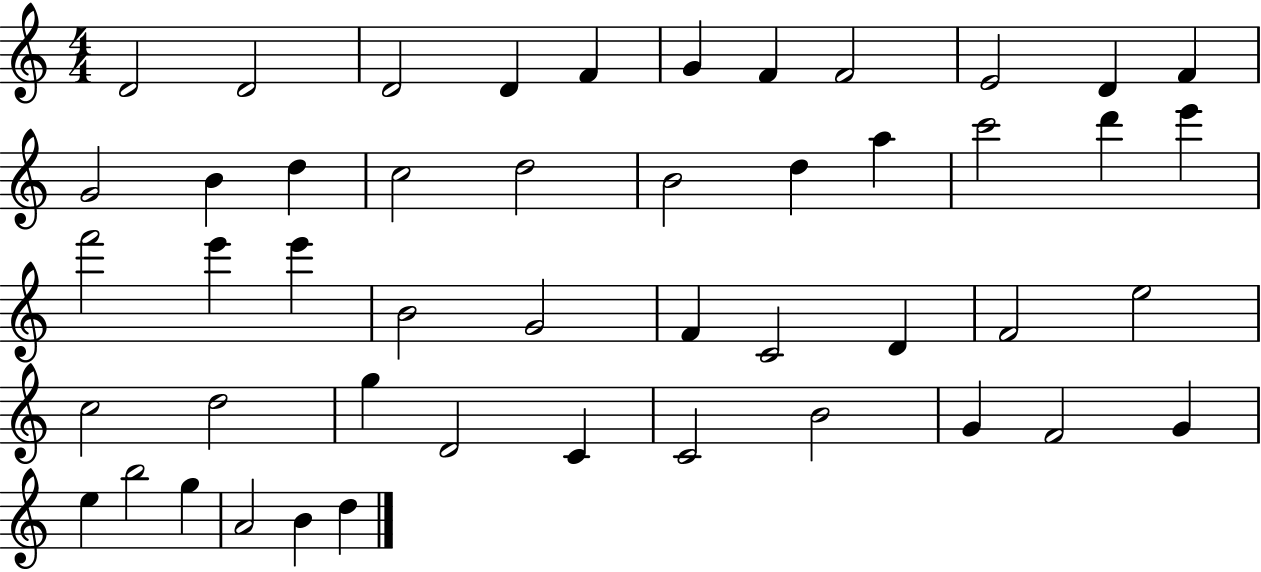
{
  \clef treble
  \numericTimeSignature
  \time 4/4
  \key c \major
  d'2 d'2 | d'2 d'4 f'4 | g'4 f'4 f'2 | e'2 d'4 f'4 | \break g'2 b'4 d''4 | c''2 d''2 | b'2 d''4 a''4 | c'''2 d'''4 e'''4 | \break f'''2 e'''4 e'''4 | b'2 g'2 | f'4 c'2 d'4 | f'2 e''2 | \break c''2 d''2 | g''4 d'2 c'4 | c'2 b'2 | g'4 f'2 g'4 | \break e''4 b''2 g''4 | a'2 b'4 d''4 | \bar "|."
}